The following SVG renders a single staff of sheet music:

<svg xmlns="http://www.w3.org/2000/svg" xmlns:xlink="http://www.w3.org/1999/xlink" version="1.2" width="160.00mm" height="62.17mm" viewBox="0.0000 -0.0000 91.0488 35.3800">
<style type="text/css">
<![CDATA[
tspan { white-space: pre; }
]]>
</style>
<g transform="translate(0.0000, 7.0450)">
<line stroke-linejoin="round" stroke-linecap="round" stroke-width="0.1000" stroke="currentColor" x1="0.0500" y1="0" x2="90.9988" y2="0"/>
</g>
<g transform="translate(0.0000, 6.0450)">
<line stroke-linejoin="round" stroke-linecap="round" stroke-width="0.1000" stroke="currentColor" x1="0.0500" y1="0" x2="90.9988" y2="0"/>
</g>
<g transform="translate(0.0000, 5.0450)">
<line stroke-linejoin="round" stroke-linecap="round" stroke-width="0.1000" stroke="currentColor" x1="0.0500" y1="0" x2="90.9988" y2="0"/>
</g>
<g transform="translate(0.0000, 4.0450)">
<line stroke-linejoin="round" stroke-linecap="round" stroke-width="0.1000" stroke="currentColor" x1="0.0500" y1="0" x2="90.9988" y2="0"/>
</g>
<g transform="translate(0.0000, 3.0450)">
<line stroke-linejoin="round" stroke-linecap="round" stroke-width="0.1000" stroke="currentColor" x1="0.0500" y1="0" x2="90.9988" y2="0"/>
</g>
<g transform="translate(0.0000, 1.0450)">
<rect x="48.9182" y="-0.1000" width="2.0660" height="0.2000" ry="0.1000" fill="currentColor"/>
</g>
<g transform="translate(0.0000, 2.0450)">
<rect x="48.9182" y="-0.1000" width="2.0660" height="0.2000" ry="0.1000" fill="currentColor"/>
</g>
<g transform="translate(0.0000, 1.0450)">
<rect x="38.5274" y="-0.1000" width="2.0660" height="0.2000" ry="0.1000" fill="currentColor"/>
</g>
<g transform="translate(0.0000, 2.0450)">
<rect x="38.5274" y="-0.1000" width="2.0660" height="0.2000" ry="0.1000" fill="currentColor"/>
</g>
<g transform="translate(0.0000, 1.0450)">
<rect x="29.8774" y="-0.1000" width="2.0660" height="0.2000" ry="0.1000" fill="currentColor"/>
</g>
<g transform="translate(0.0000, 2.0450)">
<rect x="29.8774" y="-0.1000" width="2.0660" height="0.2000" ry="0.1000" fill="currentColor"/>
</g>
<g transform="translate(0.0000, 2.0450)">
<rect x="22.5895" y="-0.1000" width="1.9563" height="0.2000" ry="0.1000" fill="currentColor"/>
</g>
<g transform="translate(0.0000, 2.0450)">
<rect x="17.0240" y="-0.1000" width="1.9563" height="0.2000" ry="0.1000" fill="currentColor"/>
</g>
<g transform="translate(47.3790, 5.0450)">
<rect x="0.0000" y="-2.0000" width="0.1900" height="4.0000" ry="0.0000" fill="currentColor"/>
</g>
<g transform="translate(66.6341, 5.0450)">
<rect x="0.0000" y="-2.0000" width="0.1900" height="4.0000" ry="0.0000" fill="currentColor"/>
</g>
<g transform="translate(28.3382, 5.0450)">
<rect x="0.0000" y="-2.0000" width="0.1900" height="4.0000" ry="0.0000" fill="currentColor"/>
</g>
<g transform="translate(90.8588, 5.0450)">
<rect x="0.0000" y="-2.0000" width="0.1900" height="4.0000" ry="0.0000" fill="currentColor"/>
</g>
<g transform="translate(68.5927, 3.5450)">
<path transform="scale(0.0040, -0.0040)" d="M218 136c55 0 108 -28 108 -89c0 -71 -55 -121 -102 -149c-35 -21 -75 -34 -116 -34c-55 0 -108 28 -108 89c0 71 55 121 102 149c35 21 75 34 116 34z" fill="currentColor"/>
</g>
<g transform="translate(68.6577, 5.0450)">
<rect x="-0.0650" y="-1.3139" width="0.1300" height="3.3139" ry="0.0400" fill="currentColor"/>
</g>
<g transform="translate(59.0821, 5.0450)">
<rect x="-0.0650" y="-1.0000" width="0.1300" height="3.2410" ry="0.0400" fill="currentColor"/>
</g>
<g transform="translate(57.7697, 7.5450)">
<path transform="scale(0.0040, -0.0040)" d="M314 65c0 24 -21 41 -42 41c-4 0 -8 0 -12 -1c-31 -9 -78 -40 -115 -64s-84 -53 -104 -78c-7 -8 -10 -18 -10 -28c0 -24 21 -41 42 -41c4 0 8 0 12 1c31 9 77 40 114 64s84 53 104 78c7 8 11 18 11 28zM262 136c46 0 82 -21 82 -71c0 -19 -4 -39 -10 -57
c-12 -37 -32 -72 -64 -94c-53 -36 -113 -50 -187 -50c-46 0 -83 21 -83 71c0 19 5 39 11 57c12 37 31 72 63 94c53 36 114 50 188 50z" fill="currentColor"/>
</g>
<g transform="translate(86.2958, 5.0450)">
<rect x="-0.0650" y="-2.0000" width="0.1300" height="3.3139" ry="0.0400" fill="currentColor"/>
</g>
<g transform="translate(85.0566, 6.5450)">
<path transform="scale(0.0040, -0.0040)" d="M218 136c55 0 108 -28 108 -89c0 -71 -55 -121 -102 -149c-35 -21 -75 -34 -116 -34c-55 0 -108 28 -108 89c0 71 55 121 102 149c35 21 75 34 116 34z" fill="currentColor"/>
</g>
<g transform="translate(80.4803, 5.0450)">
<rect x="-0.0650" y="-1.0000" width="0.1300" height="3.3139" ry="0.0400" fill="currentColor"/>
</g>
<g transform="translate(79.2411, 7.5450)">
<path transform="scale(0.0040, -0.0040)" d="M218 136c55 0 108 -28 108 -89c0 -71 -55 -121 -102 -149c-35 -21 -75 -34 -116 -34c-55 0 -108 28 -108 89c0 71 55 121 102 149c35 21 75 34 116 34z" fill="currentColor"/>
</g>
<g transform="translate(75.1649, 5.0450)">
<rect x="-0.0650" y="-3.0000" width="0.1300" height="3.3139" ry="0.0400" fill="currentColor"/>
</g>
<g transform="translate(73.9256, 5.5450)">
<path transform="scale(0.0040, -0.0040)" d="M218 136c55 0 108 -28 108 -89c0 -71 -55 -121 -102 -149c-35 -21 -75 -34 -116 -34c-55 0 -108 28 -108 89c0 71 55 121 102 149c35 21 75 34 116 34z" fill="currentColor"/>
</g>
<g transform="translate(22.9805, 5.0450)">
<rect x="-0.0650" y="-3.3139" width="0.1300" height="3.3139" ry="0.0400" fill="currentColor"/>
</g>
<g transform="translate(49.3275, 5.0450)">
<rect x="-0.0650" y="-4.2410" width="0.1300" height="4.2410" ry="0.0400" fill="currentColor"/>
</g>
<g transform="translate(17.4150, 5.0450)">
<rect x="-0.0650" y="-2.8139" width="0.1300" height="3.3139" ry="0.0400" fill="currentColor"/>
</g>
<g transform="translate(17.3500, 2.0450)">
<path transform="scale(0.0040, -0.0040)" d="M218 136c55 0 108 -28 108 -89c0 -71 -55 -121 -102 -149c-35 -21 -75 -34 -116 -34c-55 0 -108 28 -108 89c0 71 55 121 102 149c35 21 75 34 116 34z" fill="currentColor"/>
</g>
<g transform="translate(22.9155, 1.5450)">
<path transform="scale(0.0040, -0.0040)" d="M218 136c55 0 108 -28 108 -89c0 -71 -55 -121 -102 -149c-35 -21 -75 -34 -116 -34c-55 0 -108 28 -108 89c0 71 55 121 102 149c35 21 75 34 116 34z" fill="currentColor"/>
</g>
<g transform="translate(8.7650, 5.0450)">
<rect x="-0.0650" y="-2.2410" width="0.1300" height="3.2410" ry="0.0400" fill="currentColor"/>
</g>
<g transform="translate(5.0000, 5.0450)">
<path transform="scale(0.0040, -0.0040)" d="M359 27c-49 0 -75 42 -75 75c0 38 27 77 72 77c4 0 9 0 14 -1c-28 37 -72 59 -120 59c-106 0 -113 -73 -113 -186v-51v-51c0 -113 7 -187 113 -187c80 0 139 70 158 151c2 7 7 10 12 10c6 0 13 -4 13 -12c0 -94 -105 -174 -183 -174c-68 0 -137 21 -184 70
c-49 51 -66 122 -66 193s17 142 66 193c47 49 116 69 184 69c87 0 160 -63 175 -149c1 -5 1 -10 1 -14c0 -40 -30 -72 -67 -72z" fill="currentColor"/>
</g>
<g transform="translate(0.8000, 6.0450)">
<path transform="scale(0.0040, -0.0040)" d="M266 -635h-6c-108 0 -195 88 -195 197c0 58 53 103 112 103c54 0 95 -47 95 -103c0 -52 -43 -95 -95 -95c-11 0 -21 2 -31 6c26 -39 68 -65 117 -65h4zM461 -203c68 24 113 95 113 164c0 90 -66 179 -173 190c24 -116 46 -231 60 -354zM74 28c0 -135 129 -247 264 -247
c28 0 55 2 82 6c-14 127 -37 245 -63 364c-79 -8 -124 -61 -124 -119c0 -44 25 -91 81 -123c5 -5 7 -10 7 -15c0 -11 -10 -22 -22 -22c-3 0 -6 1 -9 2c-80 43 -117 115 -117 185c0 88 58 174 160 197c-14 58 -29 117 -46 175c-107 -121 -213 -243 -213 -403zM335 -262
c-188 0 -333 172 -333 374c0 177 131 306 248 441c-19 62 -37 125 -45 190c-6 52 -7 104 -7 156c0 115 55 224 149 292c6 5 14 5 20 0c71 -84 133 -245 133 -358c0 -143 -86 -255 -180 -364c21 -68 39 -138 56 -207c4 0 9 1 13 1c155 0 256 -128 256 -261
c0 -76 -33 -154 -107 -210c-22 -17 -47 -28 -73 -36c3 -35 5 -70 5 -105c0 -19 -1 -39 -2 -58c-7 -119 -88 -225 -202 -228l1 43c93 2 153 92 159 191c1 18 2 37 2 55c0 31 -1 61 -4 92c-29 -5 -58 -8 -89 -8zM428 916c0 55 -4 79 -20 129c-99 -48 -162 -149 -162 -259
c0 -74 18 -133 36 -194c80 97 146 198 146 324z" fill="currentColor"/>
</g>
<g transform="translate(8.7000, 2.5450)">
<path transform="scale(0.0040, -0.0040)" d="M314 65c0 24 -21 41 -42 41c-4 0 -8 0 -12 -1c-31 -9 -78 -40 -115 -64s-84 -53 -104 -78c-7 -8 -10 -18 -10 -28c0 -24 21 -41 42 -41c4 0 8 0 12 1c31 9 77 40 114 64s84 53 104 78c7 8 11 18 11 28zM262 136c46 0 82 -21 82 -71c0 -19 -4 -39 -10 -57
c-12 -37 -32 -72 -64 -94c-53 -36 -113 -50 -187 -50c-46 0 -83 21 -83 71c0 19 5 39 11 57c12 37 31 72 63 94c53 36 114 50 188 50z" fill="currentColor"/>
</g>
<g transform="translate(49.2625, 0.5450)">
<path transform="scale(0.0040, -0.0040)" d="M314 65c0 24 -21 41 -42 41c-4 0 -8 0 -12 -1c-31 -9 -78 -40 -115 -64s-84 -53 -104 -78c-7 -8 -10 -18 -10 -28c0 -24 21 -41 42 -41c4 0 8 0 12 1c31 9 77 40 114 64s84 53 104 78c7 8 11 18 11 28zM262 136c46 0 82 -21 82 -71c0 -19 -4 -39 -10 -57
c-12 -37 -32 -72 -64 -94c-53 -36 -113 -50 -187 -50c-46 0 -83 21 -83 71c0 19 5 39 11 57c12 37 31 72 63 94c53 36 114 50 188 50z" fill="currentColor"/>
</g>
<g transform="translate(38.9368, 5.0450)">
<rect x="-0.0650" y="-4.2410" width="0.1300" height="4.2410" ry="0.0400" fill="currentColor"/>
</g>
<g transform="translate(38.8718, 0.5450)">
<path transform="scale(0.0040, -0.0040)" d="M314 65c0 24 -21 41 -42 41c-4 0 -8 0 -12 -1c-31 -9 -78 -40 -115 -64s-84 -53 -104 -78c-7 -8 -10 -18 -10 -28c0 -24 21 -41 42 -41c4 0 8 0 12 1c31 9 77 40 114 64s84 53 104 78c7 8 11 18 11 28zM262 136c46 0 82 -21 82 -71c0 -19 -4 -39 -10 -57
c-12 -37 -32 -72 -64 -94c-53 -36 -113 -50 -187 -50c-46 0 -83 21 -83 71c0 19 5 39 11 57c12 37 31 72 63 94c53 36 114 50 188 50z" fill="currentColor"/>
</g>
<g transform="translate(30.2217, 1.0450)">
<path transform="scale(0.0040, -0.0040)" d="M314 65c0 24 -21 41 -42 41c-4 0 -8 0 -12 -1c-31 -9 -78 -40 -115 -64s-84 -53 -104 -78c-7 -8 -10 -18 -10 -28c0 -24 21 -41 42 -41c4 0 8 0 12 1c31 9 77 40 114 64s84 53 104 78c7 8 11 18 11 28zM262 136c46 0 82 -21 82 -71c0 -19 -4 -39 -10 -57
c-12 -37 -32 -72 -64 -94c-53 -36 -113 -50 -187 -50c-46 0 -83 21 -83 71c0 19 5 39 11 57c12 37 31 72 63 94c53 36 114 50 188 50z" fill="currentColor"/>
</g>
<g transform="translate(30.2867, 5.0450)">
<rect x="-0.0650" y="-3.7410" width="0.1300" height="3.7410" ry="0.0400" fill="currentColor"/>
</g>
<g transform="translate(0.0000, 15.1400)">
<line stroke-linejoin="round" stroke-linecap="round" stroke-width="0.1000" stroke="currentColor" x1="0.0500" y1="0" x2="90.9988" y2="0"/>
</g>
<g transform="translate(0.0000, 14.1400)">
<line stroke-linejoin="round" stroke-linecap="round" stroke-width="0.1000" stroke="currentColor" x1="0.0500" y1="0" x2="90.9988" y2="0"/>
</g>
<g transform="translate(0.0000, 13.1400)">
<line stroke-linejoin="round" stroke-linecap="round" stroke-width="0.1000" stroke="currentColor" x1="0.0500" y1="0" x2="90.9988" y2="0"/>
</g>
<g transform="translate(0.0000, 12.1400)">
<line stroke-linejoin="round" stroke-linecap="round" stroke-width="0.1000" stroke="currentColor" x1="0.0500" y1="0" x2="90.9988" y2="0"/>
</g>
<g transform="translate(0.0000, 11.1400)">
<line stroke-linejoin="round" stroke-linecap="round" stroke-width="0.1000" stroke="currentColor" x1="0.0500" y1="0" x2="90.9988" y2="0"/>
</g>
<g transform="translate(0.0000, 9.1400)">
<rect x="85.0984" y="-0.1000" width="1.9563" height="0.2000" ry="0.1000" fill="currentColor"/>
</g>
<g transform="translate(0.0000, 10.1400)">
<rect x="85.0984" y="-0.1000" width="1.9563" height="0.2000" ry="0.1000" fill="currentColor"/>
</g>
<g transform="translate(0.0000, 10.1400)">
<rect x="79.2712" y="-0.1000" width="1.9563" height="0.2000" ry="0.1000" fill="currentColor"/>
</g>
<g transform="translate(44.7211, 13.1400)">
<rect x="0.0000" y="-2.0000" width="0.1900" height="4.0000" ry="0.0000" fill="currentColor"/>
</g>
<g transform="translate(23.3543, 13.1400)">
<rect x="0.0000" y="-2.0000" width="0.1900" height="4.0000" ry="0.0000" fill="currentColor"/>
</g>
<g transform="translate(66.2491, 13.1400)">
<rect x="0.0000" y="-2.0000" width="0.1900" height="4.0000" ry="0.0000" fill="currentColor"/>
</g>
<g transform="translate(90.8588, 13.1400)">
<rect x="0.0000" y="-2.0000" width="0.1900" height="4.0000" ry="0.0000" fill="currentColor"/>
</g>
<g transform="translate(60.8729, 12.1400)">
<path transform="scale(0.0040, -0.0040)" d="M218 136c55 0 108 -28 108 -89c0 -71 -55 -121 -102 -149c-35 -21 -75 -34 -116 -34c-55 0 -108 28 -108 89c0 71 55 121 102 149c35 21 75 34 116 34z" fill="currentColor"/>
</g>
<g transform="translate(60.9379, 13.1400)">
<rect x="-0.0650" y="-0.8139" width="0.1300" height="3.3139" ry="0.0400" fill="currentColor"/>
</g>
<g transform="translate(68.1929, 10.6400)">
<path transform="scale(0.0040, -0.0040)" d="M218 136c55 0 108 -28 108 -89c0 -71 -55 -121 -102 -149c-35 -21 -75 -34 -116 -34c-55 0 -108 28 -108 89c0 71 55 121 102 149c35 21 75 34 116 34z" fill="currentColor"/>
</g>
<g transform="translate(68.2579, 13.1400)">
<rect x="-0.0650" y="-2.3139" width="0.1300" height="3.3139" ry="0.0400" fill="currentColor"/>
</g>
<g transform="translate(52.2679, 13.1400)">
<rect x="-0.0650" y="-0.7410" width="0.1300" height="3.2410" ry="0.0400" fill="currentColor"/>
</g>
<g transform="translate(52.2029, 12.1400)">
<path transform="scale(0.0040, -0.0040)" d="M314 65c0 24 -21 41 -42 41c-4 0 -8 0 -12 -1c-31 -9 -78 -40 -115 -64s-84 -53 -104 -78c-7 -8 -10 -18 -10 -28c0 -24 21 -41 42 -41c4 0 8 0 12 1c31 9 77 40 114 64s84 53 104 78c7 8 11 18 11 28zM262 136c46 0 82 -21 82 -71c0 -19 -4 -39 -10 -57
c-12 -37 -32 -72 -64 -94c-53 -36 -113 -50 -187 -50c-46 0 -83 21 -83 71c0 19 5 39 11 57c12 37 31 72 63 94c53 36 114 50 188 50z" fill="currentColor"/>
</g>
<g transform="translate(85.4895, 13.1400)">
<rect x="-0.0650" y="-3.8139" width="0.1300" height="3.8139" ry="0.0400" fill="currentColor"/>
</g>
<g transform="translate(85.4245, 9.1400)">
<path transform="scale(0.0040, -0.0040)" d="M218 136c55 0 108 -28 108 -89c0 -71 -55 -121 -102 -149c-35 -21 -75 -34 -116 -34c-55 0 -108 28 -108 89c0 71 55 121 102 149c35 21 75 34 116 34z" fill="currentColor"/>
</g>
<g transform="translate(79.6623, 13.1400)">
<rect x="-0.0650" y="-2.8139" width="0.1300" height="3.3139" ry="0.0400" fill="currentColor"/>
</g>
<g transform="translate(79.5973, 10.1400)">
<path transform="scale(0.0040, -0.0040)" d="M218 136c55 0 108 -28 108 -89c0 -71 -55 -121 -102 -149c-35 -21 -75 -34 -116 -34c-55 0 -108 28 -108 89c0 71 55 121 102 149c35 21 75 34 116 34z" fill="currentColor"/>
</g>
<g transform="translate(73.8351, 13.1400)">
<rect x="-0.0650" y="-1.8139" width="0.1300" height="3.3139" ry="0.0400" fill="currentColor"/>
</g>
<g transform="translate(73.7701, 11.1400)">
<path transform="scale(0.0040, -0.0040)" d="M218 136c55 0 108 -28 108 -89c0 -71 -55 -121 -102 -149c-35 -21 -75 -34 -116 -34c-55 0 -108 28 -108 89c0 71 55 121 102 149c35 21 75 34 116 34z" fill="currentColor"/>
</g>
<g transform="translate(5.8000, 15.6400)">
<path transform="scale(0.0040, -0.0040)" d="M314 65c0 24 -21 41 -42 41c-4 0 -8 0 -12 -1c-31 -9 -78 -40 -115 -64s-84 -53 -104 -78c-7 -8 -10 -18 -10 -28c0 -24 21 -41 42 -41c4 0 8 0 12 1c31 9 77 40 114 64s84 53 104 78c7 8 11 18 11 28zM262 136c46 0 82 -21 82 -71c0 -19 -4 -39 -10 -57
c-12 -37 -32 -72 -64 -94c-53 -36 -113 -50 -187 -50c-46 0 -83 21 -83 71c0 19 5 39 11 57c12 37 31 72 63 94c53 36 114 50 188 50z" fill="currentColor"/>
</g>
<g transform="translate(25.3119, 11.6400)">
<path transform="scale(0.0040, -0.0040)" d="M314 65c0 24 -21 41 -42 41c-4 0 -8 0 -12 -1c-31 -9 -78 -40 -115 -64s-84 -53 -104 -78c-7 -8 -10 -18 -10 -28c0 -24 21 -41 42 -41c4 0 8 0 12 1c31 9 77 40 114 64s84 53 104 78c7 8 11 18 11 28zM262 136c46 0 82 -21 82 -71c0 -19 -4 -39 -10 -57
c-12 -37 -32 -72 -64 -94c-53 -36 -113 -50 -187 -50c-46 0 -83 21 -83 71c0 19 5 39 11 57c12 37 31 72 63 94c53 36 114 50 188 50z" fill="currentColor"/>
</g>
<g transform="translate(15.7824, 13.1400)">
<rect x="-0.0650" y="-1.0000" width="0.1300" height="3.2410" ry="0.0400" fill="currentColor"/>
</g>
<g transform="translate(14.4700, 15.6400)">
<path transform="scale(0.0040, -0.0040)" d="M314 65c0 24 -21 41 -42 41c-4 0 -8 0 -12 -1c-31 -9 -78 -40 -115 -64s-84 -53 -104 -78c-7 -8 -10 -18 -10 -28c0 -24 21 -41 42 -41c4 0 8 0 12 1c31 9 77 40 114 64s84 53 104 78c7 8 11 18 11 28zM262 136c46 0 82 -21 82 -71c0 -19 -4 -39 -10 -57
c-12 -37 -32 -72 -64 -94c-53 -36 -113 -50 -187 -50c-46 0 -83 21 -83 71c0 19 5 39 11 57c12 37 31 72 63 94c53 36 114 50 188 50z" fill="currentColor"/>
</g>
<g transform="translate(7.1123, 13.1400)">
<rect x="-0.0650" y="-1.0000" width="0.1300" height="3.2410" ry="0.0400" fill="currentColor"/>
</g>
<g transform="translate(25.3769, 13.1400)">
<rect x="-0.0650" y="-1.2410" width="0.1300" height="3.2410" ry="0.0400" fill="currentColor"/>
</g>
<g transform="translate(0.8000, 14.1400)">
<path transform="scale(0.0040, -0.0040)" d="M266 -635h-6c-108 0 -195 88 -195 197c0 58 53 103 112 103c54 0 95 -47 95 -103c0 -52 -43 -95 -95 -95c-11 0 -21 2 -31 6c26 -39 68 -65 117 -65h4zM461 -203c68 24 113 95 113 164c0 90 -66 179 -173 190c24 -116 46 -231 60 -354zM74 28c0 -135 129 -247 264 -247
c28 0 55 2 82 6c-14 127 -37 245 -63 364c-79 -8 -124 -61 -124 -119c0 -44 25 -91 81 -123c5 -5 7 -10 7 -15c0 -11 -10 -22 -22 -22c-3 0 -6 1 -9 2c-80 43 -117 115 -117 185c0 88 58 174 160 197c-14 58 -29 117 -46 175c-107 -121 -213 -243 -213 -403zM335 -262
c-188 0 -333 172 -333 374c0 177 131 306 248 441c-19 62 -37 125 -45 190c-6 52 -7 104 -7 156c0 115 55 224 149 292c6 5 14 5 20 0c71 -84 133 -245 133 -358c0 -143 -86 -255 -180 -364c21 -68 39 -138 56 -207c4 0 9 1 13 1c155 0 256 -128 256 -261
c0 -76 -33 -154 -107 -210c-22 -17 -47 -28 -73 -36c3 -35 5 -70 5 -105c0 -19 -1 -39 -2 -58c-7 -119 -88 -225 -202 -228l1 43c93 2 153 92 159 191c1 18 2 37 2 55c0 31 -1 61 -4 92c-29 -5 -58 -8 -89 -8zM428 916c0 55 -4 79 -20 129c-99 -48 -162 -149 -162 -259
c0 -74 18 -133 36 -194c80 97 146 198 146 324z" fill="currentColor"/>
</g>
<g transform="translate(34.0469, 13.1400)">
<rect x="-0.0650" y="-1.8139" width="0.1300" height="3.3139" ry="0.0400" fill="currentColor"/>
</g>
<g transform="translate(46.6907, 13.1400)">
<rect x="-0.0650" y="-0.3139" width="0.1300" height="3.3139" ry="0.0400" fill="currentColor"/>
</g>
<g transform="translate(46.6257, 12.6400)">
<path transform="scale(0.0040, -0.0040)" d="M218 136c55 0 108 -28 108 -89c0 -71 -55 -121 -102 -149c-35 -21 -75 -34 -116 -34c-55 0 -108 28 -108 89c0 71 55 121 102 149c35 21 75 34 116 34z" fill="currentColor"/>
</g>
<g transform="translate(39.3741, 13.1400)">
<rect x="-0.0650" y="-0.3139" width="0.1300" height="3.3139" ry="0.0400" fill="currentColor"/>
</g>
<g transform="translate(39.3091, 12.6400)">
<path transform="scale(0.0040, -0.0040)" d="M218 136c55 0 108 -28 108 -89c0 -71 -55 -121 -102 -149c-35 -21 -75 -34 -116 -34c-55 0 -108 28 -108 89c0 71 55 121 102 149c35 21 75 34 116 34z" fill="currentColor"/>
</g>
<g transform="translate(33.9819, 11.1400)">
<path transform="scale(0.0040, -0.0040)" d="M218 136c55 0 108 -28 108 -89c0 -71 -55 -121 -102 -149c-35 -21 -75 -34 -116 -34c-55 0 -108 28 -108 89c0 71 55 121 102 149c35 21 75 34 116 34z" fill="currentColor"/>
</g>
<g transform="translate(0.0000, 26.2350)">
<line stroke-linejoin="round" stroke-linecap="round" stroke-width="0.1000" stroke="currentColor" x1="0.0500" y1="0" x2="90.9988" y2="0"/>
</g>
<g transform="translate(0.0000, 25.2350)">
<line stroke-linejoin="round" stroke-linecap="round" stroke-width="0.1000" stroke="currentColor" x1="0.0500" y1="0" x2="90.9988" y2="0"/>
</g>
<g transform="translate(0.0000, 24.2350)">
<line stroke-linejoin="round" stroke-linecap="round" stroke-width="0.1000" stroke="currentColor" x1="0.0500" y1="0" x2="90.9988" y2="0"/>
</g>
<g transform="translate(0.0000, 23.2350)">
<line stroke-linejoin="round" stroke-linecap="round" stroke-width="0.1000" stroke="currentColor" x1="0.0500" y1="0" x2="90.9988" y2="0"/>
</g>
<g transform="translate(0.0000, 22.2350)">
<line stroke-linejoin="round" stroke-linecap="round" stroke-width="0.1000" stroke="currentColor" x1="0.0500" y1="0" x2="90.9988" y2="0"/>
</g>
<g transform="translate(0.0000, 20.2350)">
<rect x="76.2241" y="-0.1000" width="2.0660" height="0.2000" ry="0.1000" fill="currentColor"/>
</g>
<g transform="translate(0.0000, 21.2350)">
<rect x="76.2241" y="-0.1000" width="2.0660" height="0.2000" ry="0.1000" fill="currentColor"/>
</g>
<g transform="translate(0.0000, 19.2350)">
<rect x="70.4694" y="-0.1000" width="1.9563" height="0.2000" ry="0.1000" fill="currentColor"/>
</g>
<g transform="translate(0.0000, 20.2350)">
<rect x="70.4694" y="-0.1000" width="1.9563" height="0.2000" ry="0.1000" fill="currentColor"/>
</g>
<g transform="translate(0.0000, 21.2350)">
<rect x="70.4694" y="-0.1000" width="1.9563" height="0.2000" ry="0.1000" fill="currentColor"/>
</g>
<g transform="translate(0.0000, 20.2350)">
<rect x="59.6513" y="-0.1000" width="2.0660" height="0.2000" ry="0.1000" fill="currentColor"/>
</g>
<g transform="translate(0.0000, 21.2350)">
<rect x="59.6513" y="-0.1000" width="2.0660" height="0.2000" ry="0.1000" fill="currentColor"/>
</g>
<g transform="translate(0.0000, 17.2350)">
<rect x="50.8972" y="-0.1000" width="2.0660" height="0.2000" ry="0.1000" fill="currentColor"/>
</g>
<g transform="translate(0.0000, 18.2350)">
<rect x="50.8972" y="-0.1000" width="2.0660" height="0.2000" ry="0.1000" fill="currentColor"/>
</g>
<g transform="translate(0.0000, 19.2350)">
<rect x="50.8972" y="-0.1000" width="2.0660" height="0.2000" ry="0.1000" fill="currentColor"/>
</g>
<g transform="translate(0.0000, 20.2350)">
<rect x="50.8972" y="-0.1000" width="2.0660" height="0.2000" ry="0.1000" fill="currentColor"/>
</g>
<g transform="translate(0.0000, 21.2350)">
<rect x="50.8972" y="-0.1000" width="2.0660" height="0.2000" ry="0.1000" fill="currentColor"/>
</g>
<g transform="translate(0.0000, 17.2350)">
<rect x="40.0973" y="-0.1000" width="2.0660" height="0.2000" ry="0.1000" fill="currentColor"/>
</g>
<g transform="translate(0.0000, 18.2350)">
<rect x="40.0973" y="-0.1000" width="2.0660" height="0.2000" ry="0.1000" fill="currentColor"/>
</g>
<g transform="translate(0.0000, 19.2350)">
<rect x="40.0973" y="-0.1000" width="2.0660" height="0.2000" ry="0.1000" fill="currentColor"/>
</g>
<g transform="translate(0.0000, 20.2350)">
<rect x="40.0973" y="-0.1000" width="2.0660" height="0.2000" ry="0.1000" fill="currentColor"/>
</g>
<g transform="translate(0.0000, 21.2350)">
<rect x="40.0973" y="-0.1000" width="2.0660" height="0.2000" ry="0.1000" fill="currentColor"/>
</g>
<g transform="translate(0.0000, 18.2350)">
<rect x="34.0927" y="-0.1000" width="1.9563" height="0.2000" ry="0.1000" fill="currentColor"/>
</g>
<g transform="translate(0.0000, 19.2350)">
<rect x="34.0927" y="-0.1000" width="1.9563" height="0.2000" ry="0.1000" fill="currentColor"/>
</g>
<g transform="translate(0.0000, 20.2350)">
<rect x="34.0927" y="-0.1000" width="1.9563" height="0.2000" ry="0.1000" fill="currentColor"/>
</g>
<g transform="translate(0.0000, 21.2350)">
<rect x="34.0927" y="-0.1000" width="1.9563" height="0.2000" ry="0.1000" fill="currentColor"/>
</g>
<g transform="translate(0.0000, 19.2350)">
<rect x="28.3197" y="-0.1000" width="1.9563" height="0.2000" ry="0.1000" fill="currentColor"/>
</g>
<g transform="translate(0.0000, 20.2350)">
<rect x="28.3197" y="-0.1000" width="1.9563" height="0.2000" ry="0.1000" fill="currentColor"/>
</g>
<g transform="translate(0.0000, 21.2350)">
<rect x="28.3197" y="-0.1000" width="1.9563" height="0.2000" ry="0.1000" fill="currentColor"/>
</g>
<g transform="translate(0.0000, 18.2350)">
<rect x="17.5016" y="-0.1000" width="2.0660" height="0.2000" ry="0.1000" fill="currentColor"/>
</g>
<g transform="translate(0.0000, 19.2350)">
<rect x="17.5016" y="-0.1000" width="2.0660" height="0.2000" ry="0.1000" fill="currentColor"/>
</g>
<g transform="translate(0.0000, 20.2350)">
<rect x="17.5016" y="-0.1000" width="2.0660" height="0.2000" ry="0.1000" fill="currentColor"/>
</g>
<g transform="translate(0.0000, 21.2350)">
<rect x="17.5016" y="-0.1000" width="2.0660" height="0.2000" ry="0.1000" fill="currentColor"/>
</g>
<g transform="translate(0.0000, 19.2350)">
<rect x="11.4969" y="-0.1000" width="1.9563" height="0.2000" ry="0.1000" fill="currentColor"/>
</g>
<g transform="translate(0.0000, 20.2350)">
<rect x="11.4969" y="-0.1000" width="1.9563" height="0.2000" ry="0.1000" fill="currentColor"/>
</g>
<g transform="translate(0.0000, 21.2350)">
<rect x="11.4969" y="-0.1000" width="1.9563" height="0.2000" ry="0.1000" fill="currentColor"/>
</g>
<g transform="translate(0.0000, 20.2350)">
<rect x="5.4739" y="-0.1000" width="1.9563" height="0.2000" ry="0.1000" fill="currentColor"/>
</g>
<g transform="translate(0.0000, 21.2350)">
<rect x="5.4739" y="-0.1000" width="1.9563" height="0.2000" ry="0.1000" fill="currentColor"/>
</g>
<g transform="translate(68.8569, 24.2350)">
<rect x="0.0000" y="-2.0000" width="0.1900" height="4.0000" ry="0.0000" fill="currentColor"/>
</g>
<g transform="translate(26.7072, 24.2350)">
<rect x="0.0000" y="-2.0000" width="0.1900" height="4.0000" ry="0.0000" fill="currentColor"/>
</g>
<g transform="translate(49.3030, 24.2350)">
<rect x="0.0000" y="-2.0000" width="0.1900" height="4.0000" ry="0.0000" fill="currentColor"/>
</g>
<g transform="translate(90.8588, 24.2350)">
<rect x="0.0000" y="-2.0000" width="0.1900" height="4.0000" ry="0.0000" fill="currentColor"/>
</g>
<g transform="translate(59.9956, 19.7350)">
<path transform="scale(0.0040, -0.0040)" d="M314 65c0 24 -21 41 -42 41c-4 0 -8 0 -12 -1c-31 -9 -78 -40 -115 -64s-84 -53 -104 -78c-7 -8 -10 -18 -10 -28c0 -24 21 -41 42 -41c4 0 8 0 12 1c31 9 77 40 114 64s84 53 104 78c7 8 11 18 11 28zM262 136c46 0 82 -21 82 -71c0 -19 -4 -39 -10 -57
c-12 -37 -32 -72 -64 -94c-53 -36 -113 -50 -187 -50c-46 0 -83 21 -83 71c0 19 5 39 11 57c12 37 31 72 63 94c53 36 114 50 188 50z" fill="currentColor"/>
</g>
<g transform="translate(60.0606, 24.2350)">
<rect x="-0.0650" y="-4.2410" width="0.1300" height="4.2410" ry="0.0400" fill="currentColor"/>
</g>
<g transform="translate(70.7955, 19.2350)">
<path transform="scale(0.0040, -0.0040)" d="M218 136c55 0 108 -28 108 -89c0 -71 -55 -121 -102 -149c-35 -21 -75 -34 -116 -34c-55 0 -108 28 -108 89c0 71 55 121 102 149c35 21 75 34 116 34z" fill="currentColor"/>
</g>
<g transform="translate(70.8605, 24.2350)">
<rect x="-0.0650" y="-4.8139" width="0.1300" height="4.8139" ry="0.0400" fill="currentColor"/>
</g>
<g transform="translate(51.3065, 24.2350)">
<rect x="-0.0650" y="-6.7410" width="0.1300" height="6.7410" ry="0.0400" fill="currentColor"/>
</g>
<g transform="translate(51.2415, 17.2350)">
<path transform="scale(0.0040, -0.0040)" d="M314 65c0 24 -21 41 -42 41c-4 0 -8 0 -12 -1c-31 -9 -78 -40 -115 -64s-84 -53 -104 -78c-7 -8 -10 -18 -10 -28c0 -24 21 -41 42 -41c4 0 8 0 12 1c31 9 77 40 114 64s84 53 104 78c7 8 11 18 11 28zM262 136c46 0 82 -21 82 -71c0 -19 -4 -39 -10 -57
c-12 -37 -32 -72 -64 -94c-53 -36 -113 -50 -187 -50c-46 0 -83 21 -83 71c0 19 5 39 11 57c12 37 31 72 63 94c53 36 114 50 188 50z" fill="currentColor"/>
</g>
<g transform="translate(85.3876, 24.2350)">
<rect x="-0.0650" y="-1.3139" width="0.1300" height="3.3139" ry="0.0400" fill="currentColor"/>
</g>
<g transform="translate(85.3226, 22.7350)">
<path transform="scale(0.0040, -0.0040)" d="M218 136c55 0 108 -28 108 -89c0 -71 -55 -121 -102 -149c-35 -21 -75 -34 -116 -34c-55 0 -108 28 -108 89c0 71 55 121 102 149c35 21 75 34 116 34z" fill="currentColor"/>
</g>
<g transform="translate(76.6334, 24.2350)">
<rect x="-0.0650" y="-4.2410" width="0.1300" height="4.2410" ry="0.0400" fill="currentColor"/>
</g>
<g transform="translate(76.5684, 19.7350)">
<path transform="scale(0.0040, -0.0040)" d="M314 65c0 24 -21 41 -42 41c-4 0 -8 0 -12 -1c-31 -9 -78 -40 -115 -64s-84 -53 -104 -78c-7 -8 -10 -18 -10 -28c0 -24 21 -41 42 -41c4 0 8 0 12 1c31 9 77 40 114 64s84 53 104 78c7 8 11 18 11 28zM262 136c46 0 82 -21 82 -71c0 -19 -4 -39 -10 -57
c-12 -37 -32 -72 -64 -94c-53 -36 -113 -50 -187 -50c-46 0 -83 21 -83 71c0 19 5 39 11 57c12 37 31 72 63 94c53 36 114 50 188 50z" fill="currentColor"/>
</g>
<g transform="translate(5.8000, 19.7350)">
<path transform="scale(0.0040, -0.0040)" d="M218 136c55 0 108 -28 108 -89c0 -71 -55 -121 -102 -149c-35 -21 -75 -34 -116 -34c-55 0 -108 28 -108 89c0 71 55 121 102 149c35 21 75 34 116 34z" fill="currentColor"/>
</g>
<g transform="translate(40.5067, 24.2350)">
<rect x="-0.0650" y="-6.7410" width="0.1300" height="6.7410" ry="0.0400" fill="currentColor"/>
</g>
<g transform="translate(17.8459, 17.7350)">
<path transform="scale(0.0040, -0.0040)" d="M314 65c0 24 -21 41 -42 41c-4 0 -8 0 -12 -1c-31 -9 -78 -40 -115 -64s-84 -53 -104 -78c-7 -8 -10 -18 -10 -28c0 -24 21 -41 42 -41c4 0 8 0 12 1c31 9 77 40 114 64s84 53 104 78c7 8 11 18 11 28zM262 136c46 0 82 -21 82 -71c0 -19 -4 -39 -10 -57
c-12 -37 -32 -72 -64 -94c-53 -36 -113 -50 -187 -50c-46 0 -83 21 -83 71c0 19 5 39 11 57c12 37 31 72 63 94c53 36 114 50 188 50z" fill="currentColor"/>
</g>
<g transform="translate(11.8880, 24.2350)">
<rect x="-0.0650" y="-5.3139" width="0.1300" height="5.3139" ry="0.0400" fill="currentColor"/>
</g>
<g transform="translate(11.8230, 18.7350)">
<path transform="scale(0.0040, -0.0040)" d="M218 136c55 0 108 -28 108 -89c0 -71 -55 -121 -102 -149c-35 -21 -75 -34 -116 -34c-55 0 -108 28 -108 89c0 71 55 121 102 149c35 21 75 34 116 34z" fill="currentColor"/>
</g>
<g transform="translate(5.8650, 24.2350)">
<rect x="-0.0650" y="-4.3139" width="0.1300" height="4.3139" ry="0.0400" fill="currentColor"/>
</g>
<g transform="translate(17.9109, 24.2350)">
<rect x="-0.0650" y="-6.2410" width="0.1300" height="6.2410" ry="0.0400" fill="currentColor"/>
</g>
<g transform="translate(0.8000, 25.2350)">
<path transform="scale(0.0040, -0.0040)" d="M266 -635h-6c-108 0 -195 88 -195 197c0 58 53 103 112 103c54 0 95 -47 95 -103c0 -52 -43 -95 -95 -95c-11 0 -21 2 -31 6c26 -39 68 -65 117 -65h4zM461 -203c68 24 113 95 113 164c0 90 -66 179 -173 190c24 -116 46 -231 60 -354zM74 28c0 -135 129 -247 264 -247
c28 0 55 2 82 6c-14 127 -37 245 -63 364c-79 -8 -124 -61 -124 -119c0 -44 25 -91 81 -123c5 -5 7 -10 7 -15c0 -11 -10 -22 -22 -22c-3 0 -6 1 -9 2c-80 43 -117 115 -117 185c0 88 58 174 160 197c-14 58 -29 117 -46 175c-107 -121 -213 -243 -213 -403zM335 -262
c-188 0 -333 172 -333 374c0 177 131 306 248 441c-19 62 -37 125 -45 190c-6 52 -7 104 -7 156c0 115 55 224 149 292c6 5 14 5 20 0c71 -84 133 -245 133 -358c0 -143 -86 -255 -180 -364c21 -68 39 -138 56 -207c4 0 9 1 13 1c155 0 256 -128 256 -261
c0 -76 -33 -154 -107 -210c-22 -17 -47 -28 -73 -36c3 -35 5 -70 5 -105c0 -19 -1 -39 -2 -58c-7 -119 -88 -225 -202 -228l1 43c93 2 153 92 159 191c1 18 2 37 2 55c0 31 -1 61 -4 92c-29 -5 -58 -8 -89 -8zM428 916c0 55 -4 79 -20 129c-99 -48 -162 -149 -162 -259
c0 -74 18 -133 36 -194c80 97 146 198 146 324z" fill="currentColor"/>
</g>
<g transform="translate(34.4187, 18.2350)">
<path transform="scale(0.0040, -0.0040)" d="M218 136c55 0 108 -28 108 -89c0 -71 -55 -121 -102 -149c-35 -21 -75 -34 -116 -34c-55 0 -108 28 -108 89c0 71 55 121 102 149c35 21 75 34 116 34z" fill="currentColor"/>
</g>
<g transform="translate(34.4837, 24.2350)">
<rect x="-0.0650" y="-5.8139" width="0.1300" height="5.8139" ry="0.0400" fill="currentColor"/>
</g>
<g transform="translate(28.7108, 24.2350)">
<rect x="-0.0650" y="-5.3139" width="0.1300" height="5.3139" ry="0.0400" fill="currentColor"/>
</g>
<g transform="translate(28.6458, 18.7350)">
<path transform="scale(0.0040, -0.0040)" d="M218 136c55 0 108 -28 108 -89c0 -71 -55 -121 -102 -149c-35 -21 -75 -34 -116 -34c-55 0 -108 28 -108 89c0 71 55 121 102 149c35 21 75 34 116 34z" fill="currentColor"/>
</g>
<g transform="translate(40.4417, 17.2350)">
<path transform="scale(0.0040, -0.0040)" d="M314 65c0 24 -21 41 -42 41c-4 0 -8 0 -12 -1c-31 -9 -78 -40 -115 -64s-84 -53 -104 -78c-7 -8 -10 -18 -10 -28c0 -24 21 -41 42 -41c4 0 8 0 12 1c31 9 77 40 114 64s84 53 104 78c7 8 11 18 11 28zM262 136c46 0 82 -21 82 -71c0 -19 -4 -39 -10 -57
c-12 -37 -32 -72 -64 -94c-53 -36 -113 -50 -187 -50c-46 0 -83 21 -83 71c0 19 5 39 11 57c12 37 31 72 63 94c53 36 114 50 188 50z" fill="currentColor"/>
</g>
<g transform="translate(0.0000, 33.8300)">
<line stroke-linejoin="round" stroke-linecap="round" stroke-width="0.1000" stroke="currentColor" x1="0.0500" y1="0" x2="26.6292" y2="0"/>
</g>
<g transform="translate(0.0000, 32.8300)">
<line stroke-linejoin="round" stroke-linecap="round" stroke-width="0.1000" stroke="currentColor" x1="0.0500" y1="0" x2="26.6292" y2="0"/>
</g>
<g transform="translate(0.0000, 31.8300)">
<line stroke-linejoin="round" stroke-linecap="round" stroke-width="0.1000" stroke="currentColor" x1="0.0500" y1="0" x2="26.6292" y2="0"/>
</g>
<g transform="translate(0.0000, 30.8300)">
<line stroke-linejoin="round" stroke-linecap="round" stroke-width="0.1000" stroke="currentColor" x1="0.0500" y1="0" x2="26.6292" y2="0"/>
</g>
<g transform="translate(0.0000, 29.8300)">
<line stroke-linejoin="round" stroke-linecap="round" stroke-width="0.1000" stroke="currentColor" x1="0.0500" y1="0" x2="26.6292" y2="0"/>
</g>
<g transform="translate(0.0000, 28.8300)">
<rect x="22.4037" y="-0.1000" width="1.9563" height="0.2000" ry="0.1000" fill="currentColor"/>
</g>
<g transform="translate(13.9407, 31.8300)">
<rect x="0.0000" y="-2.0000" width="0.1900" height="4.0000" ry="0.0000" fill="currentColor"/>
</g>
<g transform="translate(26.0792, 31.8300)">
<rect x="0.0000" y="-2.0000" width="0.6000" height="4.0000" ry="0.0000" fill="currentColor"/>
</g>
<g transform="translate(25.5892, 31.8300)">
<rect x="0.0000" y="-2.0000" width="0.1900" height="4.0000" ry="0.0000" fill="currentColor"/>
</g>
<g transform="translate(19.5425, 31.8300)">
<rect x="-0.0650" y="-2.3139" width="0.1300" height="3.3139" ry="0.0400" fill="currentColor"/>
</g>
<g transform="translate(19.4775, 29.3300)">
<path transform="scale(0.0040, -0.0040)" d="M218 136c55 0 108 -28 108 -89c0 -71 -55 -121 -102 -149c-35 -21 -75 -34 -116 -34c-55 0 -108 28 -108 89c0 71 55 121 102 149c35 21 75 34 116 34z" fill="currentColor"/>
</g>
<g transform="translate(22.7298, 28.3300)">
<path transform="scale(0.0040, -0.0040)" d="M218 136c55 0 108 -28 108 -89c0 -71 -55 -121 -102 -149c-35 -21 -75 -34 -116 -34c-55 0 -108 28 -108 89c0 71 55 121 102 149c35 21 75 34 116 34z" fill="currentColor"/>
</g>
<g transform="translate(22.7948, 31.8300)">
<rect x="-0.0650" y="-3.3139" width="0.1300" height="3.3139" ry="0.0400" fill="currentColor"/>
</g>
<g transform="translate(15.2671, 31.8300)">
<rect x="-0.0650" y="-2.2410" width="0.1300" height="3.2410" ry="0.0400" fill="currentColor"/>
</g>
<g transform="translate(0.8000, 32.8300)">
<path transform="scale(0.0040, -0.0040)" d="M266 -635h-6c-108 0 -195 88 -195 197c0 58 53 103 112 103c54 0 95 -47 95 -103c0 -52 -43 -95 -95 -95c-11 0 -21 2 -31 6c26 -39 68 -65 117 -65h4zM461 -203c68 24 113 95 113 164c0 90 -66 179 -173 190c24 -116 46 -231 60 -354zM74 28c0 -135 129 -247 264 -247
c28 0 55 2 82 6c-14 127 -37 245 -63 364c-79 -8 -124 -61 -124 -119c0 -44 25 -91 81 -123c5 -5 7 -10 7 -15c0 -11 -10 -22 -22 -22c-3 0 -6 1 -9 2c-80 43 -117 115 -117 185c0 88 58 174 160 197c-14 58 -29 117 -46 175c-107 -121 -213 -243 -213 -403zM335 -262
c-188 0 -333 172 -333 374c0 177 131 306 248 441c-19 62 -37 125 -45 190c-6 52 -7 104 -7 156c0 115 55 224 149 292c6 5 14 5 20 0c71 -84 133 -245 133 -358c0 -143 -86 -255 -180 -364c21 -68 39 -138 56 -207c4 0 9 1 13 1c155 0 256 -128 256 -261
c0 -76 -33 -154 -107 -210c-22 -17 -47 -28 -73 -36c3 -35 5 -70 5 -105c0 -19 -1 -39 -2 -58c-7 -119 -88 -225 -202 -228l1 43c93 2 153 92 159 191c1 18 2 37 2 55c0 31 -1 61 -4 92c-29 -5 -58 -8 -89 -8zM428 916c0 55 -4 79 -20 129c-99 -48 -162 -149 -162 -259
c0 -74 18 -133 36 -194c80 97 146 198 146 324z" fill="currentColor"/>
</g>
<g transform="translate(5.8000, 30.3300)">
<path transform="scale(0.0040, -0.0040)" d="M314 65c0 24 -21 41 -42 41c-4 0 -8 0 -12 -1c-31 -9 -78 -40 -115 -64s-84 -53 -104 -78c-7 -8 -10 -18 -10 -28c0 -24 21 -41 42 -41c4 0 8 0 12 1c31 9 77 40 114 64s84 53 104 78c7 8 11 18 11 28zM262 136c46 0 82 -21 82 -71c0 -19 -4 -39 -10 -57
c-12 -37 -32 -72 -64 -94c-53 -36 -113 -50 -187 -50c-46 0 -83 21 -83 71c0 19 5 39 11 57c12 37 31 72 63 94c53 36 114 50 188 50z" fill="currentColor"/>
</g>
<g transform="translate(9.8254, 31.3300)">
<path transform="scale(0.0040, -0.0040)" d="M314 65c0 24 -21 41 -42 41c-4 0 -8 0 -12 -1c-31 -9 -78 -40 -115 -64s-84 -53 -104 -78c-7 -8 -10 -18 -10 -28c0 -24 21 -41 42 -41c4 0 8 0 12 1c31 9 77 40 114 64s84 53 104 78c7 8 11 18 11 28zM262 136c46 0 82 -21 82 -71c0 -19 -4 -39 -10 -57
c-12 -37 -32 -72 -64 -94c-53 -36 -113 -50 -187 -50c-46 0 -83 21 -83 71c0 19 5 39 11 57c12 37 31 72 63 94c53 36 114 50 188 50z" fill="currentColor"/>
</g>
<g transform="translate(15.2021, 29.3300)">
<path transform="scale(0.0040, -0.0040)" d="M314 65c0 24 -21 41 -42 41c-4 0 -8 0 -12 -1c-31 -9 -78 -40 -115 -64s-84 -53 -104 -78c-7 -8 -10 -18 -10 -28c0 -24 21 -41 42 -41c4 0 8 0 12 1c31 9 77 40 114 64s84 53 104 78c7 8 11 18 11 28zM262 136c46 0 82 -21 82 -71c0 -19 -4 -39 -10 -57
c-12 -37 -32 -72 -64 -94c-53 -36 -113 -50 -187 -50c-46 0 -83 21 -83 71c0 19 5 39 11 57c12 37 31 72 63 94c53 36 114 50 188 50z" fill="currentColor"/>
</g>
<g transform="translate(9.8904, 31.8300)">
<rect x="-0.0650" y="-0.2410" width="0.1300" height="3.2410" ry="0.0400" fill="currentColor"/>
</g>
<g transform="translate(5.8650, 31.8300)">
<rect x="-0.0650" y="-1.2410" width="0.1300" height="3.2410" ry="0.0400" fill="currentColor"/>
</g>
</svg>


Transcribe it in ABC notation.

X:1
T:
M:C
L:1/8
K:C
g4 a2 b2 | c'4 d'4 | d'4 D4 | e2 A2 D2 F2 |
D4 D4 | e4 f2 c2 | c2 d4 d2 | g2 f2 a2 c'2 |
d'2 f'2 a'4 | f'2 g'2 b'4 | b'4 d'4 | e'2 d'4 e2 |
e4 c4 | g4 g2 b2 |]